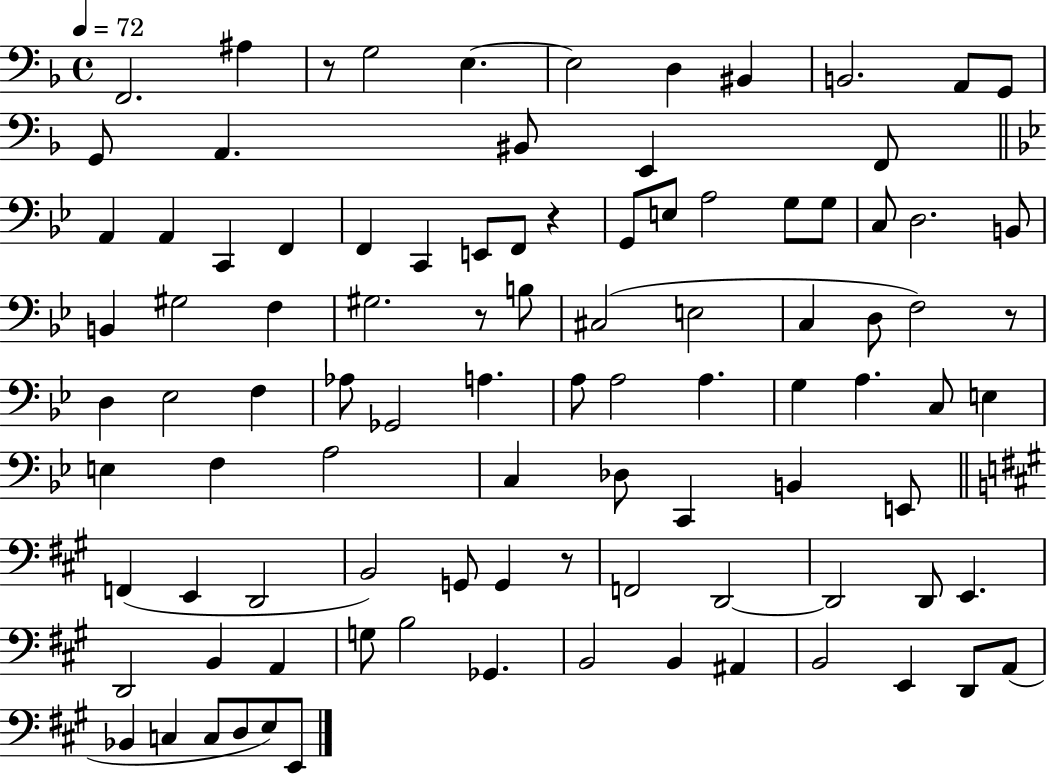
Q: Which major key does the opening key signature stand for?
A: F major